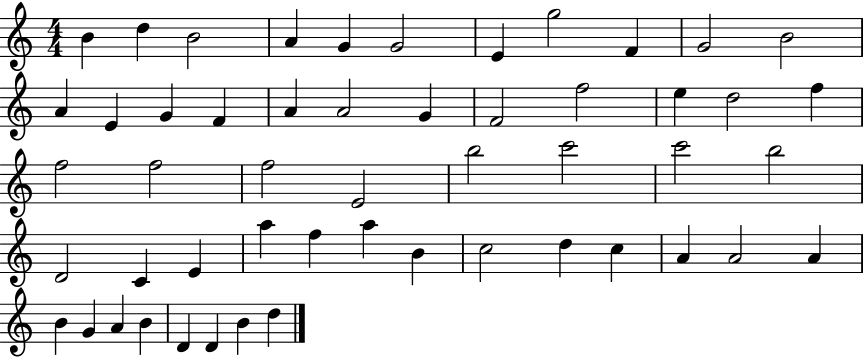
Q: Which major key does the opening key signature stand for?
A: C major